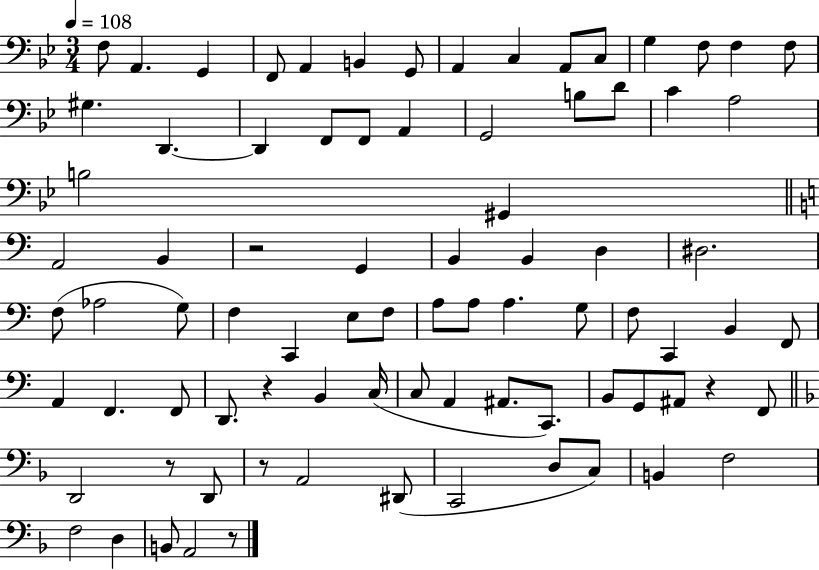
F3/e A2/q. G2/q F2/e A2/q B2/q G2/e A2/q C3/q A2/e C3/e G3/q F3/e F3/q F3/e G#3/q. D2/q. D2/q F2/e F2/e A2/q G2/h B3/e D4/e C4/q A3/h B3/h G#2/q A2/h B2/q R/h G2/q B2/q B2/q D3/q D#3/h. F3/e Ab3/h G3/e F3/q C2/q E3/e F3/e A3/e A3/e A3/q. G3/e F3/e C2/q B2/q F2/e A2/q F2/q. F2/e D2/e. R/q B2/q C3/s C3/e A2/q A#2/e. C2/e. B2/e G2/e A#2/e R/q F2/e D2/h R/e D2/e R/e A2/h D#2/e C2/h D3/e C3/e B2/q F3/h F3/h D3/q B2/e A2/h R/e